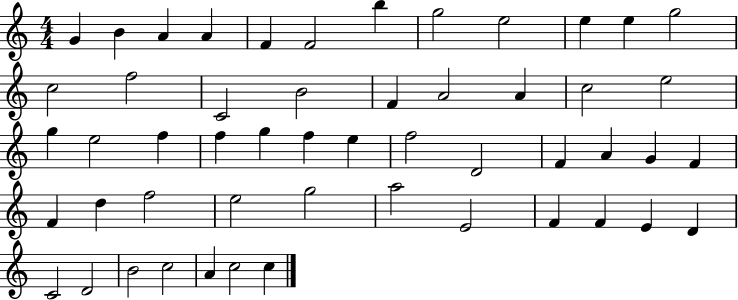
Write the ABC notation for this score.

X:1
T:
M:4/4
L:1/8
K:C
G2 B2 A2 A2 | F2 F4 b2 | g4 e4 | e2 e2 g4 |
c4 f4 | C4 B4 | F2 A4 A2 | c4 e4 |
g2 e4 f2 | f2 g2 f2 e2 | f4 D4 | F2 A2 G2 F2 |
F2 d2 f4 | e4 g4 | a4 E4 | F2 F2 E2 D2 |
C4 D4 | B4 c4 | A2 c4 c2 |]